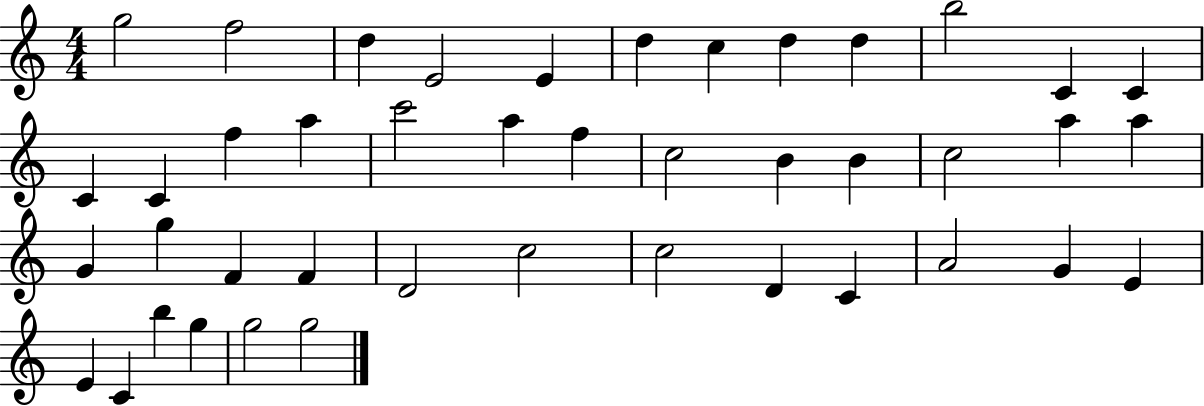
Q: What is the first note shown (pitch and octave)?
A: G5